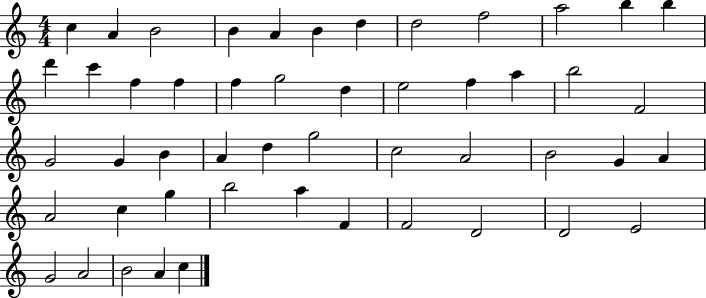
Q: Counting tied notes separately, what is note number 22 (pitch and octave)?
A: A5